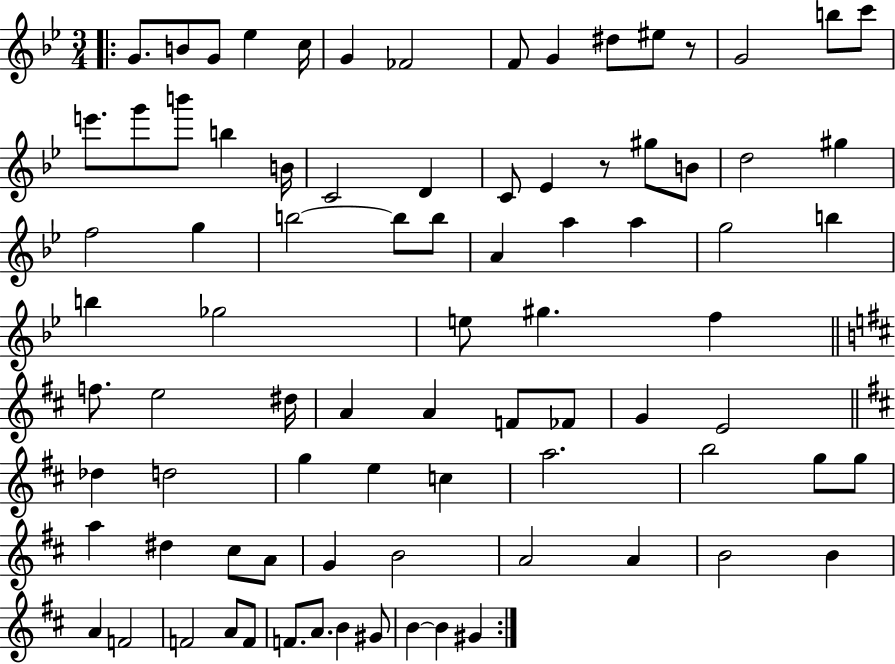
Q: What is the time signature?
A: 3/4